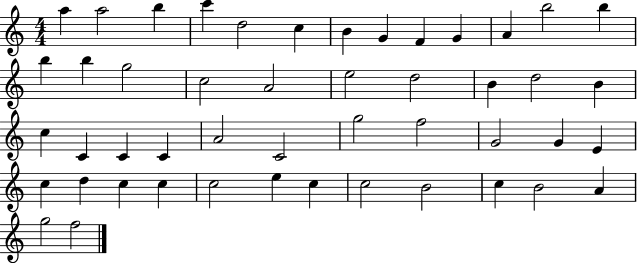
X:1
T:
M:4/4
L:1/8
K:C
a2 a4 b2 | c'2 d4 c2 | B2 G2 F2 G2 | A2 b4 b2 |
b2 b2 g4 | c4 A4 | e4 d4 | B2 d4 B2 |
c2 C2 C2 C2 | A4 C4 | g4 f4 | G4 G2 E2 |
c2 d2 c2 c2 | c4 e2 c2 | c4 B4 | c2 B4 A2 |
g4 f4 |]